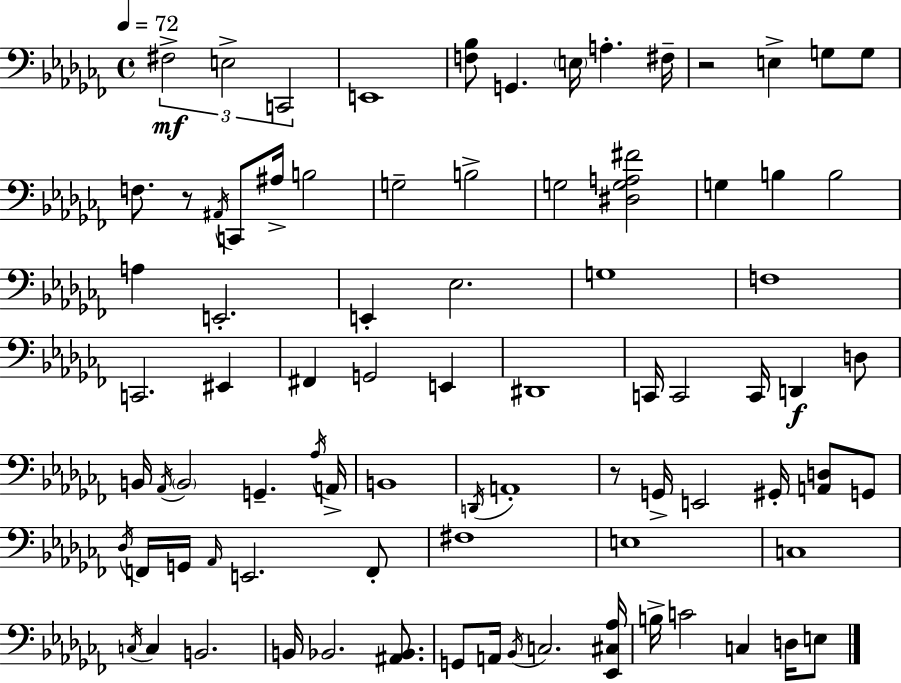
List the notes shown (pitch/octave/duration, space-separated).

3(F#3/h E3/h C2/h) E2/w [F3,Bb3]/e G2/q. E3/s A3/q. F#3/s R/h E3/q G3/e G3/e F3/e. R/e {A#2/s} C2/e A#3/s B3/h G3/h B3/h G3/h [D#3,G3,A3,F#4]/h G3/q B3/q B3/h A3/q E2/h. E2/q Eb3/h. G3/w F3/w C2/h. E#2/q F#2/q G2/h E2/q D#2/w C2/s C2/h C2/s D2/q D3/e B2/s {Ab2/s} B2/h G2/q. {Ab3/s} A2/s B2/w {D2/s} A2/w R/e G2/s E2/h G#2/s [A2,D3]/e G2/e {Db3/s} F2/s G2/s {Ab2/s} E2/h. F2/e F#3/w E3/w C3/w {C3/s} C3/q B2/h. B2/s Bb2/h. [A#2,Bb2]/e. G2/e A2/s {Bb2/s} C3/h. [Eb2,C#3,Ab3]/s B3/s C4/h C3/q D3/s E3/e